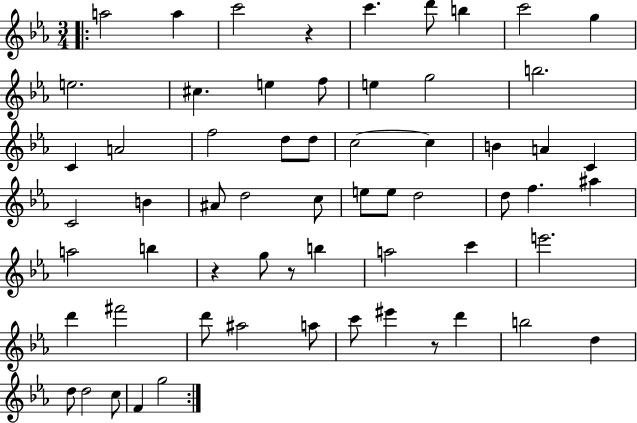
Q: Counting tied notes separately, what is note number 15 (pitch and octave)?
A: B5